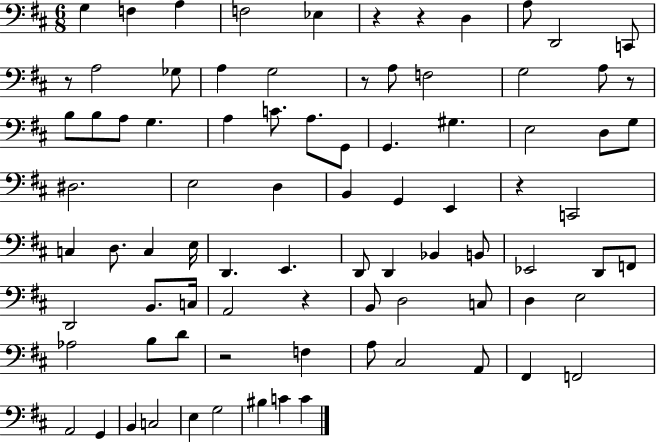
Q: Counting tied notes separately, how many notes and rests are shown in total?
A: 85